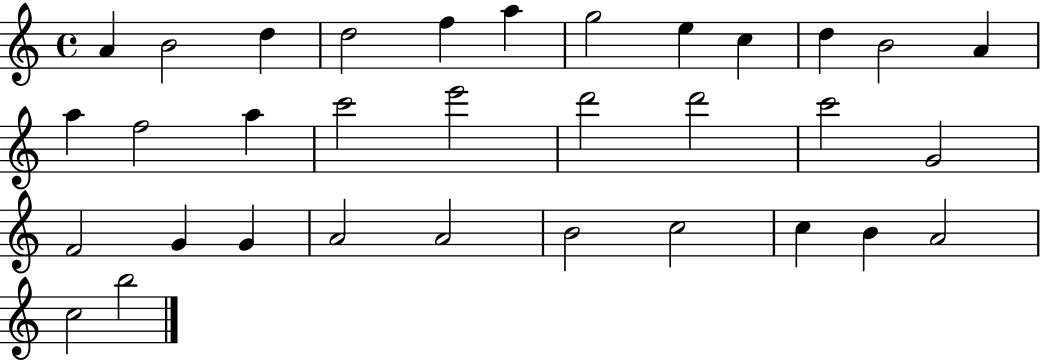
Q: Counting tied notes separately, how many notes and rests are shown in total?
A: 33